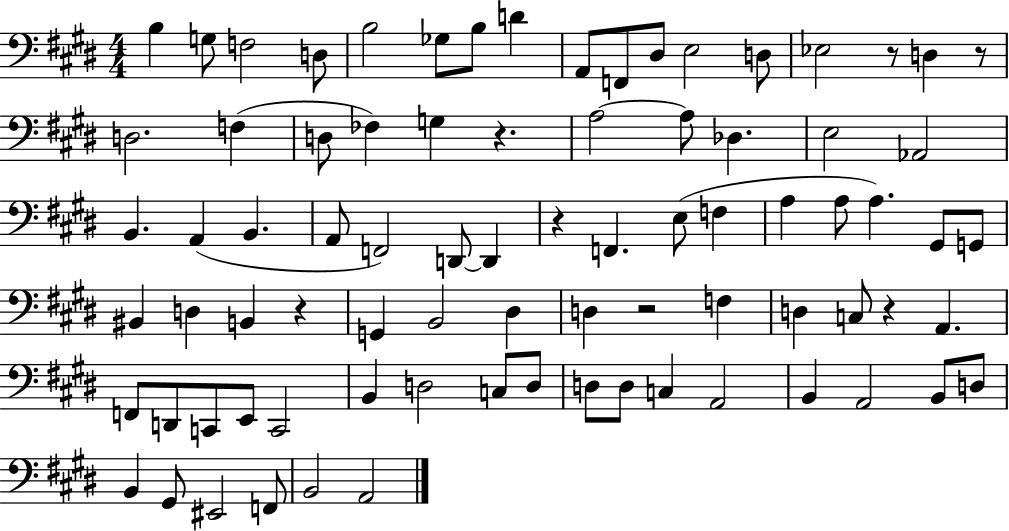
B3/q G3/e F3/h D3/e B3/h Gb3/e B3/e D4/q A2/e F2/e D#3/e E3/h D3/e Eb3/h R/e D3/q R/e D3/h. F3/q D3/e Fb3/q G3/q R/q. A3/h A3/e Db3/q. E3/h Ab2/h B2/q. A2/q B2/q. A2/e F2/h D2/e D2/q R/q F2/q. E3/e F3/q A3/q A3/e A3/q. G#2/e G2/e B#2/q D3/q B2/q R/q G2/q B2/h D#3/q D3/q R/h F3/q D3/q C3/e R/q A2/q. F2/e D2/e C2/e E2/e C2/h B2/q D3/h C3/e D3/e D3/e D3/e C3/q A2/h B2/q A2/h B2/e D3/e B2/q G#2/e E#2/h F2/e B2/h A2/h